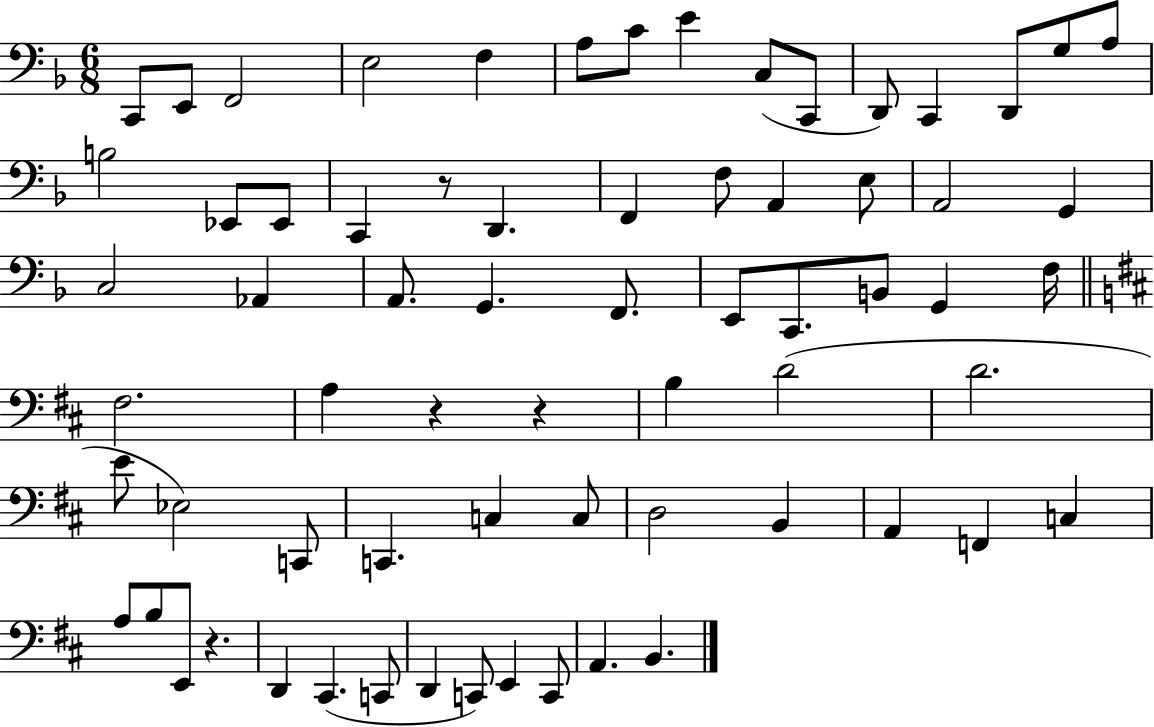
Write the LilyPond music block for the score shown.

{
  \clef bass
  \numericTimeSignature
  \time 6/8
  \key f \major
  c,8 e,8 f,2 | e2 f4 | a8 c'8 e'4 c8( c,8 | d,8) c,4 d,8 g8 a8 | \break b2 ees,8 ees,8 | c,4 r8 d,4. | f,4 f8 a,4 e8 | a,2 g,4 | \break c2 aes,4 | a,8. g,4. f,8. | e,8 c,8. b,8 g,4 f16 | \bar "||" \break \key b \minor fis2. | a4 r4 r4 | b4 d'2( | d'2. | \break e'8 ees2) c,8 | c,4. c4 c8 | d2 b,4 | a,4 f,4 c4 | \break a8 b8 e,8 r4. | d,4 cis,4.( c,8 | d,4 c,8) e,4 c,8 | a,4. b,4. | \break \bar "|."
}